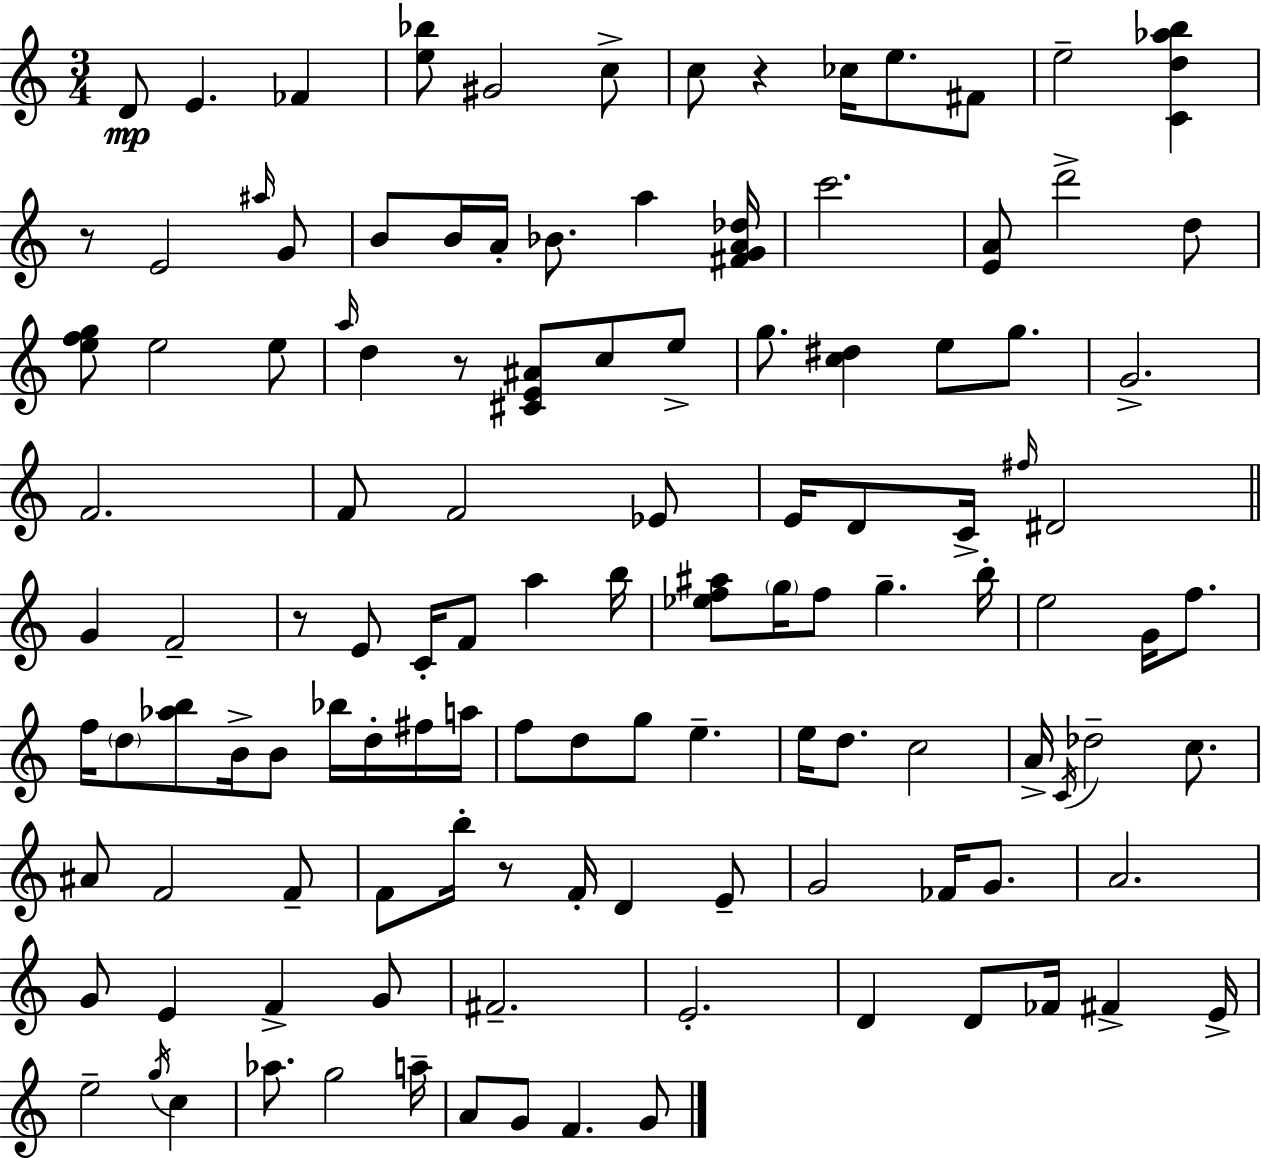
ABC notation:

X:1
T:
M:3/4
L:1/8
K:C
!mp!D E3 _F2 | [e_b] ^G4 !accent!c | c z2 _c/2 e3/2 ^F | !tenuto!e4 [Cd_ab]2 |
z E4 {^a/2} G | B B/2 .A/2 _B3/2 a2 [^FGA_d]/2 | c'6 | [EA] !accent!d'4 d |
[efg] e4 e | {a/2} d2 z [^CE^A] =c !accent!e | g3/2 [c^d]2 e g3/2 | !accent!G6 |
F6 | F F4 _E | E/2 D !accent!C/2 {^f/2} ^D4 ||
K:C
G2 !tenuto!F4 | z E .C/2 F a2 b/2 | [_ef^a] g/2 f !tenuto!g3 .b/2 | e4 G/2 f3/2 |
f/2 d [_ab] !accent!B/2 B _b/2 .d/2 ^f/2 =a/2 | f d g !tenuto!e3 | e/2 d3/2 c4 | !accent!A/2 {/C/2} !tenuto!_d4 c3/2 |
^A F4 !tenuto!F | F .b/2 z .F/2 D2 !tenuto!E | G4 _F/2 G3/2 | A6 |
G E2 !accent!F2 G | !tenuto!^F6 | .E6 | D2 D _F/2 !accent!^F2 !accent!E/2 |
!tenuto!e4 {/g/2} c2 | _a3/2 g4 !tenuto!=a/2 | A G F3 G |]